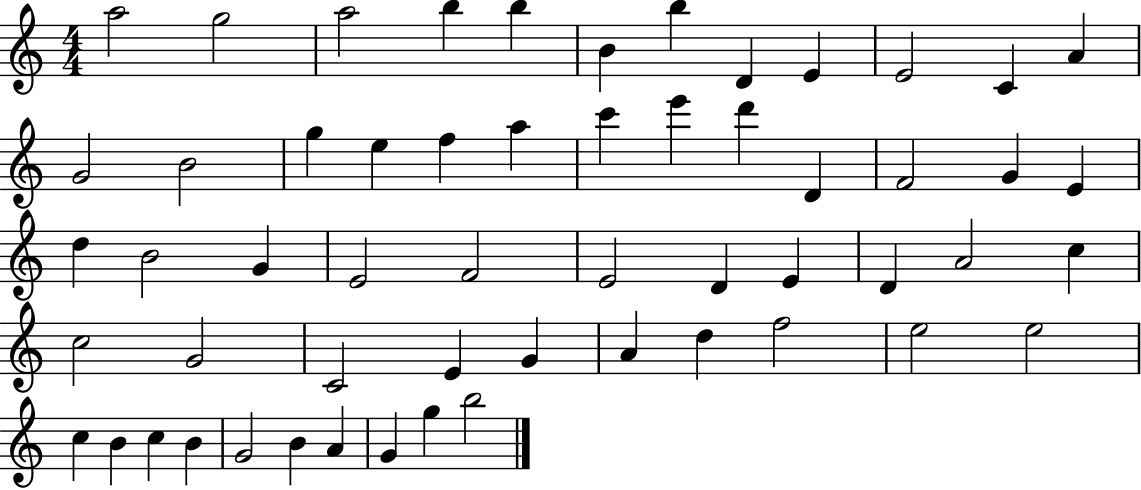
{
  \clef treble
  \numericTimeSignature
  \time 4/4
  \key c \major
  a''2 g''2 | a''2 b''4 b''4 | b'4 b''4 d'4 e'4 | e'2 c'4 a'4 | \break g'2 b'2 | g''4 e''4 f''4 a''4 | c'''4 e'''4 d'''4 d'4 | f'2 g'4 e'4 | \break d''4 b'2 g'4 | e'2 f'2 | e'2 d'4 e'4 | d'4 a'2 c''4 | \break c''2 g'2 | c'2 e'4 g'4 | a'4 d''4 f''2 | e''2 e''2 | \break c''4 b'4 c''4 b'4 | g'2 b'4 a'4 | g'4 g''4 b''2 | \bar "|."
}